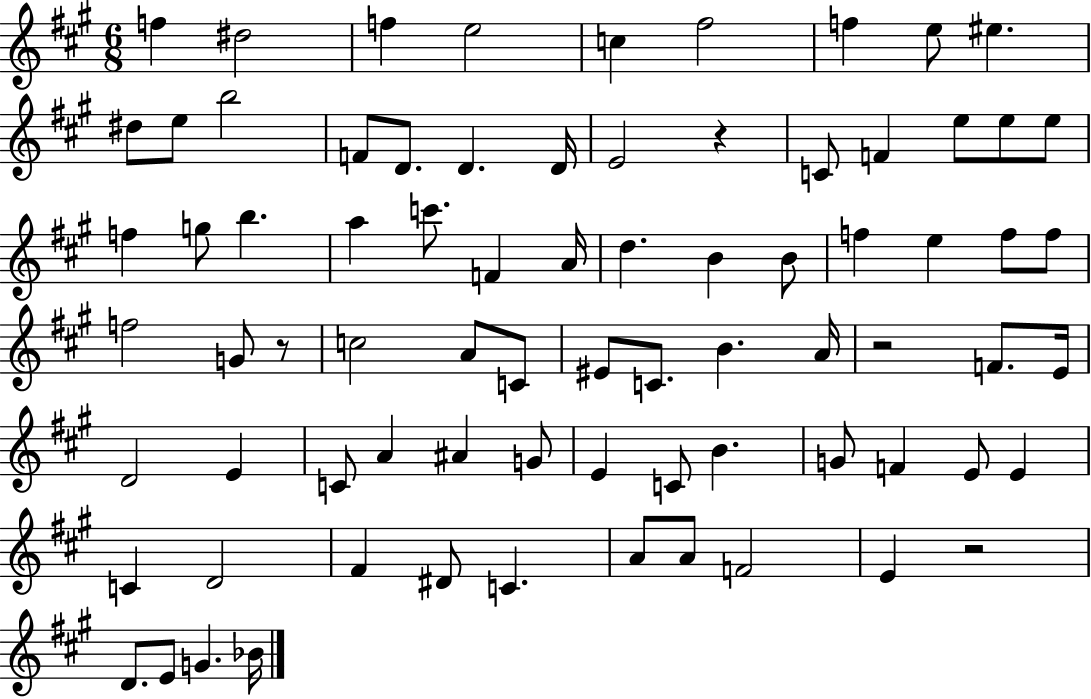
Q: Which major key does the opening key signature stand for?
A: A major